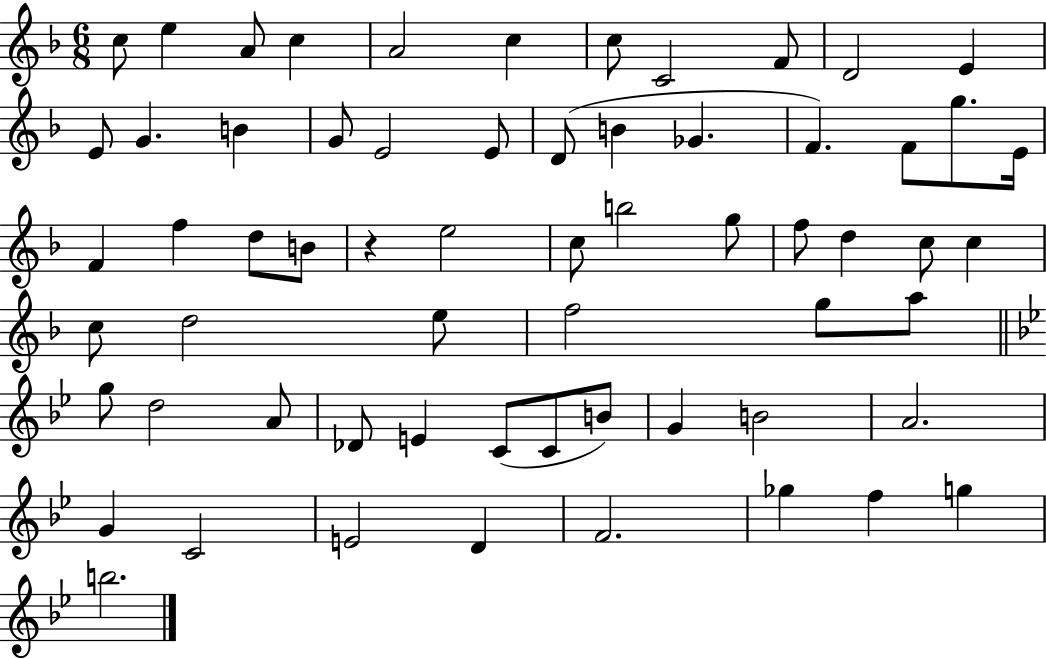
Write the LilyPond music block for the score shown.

{
  \clef treble
  \numericTimeSignature
  \time 6/8
  \key f \major
  c''8 e''4 a'8 c''4 | a'2 c''4 | c''8 c'2 f'8 | d'2 e'4 | \break e'8 g'4. b'4 | g'8 e'2 e'8 | d'8( b'4 ges'4. | f'4.) f'8 g''8. e'16 | \break f'4 f''4 d''8 b'8 | r4 e''2 | c''8 b''2 g''8 | f''8 d''4 c''8 c''4 | \break c''8 d''2 e''8 | f''2 g''8 a''8 | \bar "||" \break \key bes \major g''8 d''2 a'8 | des'8 e'4 c'8( c'8 b'8) | g'4 b'2 | a'2. | \break g'4 c'2 | e'2 d'4 | f'2. | ges''4 f''4 g''4 | \break b''2. | \bar "|."
}